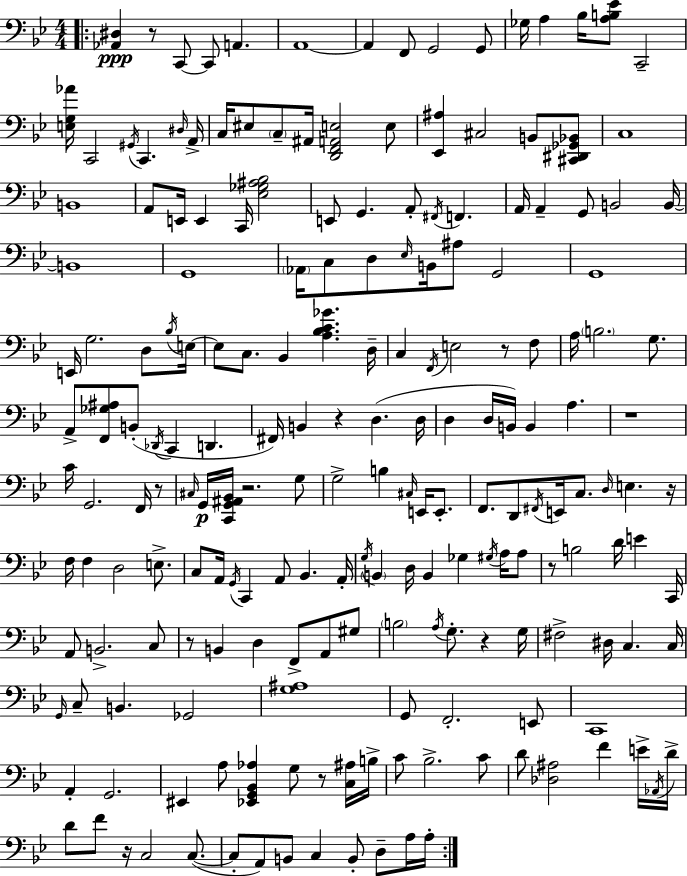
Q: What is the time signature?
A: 4/4